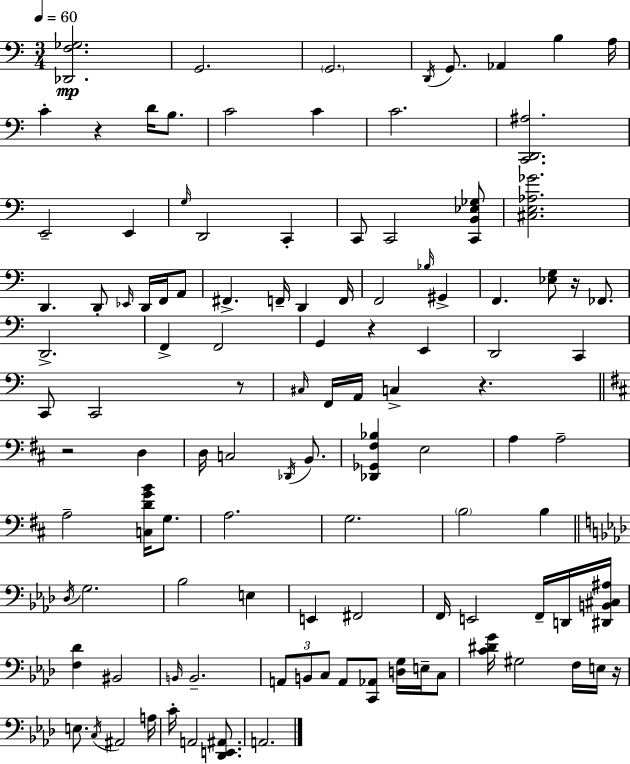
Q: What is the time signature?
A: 3/4